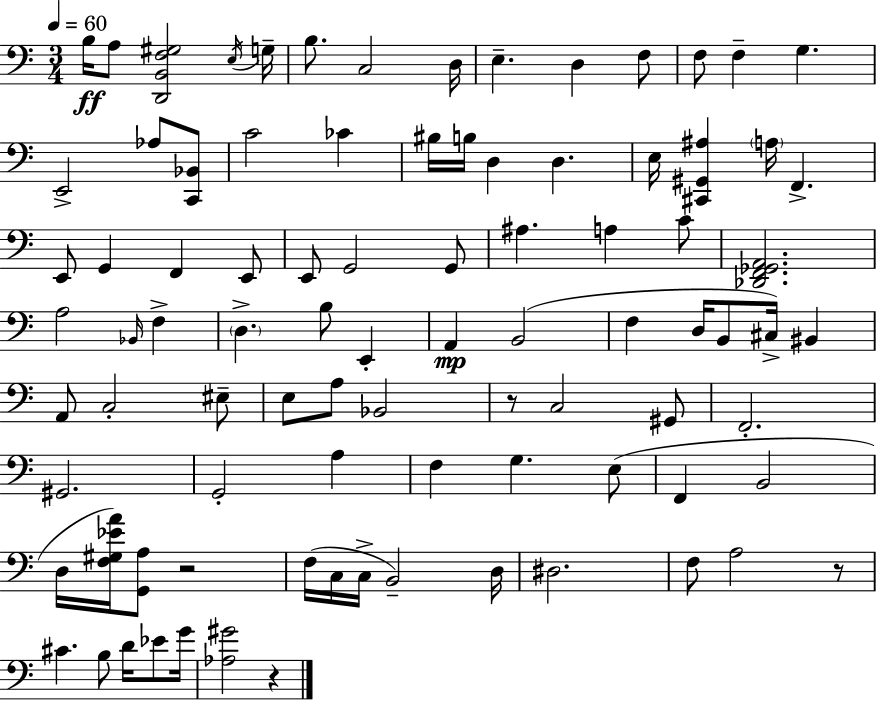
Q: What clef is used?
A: bass